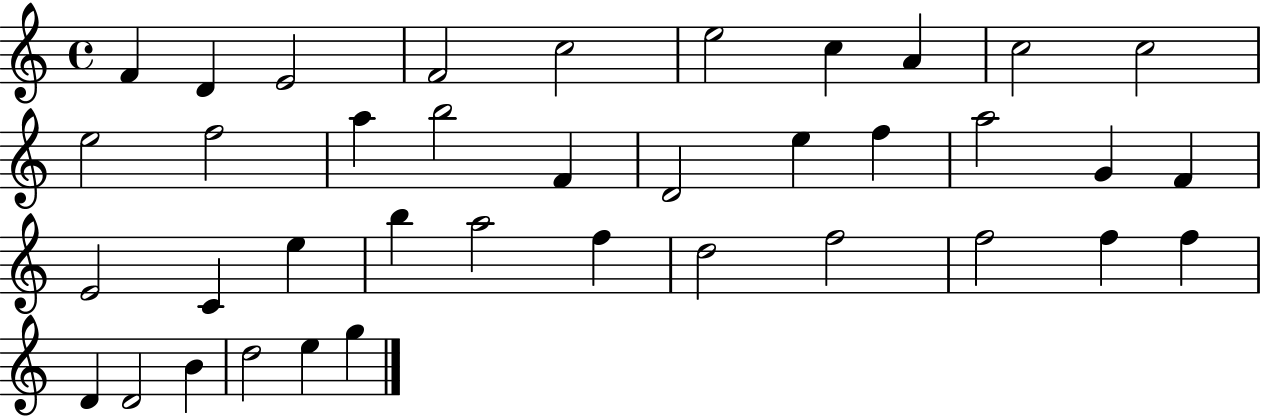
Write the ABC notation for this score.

X:1
T:
M:C
L:1/8
K:C
F2 D2 E4 | F4 c4 | e4 c2 A2 | c4 c4 |
e4 f4 | a2 b4 F2 | D4 e2 f2 | a4 G2 F2 |
E4 C2 e2 | b2 a4 f2 | d4 f4 | f4 f2 f2 |
D2 D4 B2 | d4 e2 g2 |]